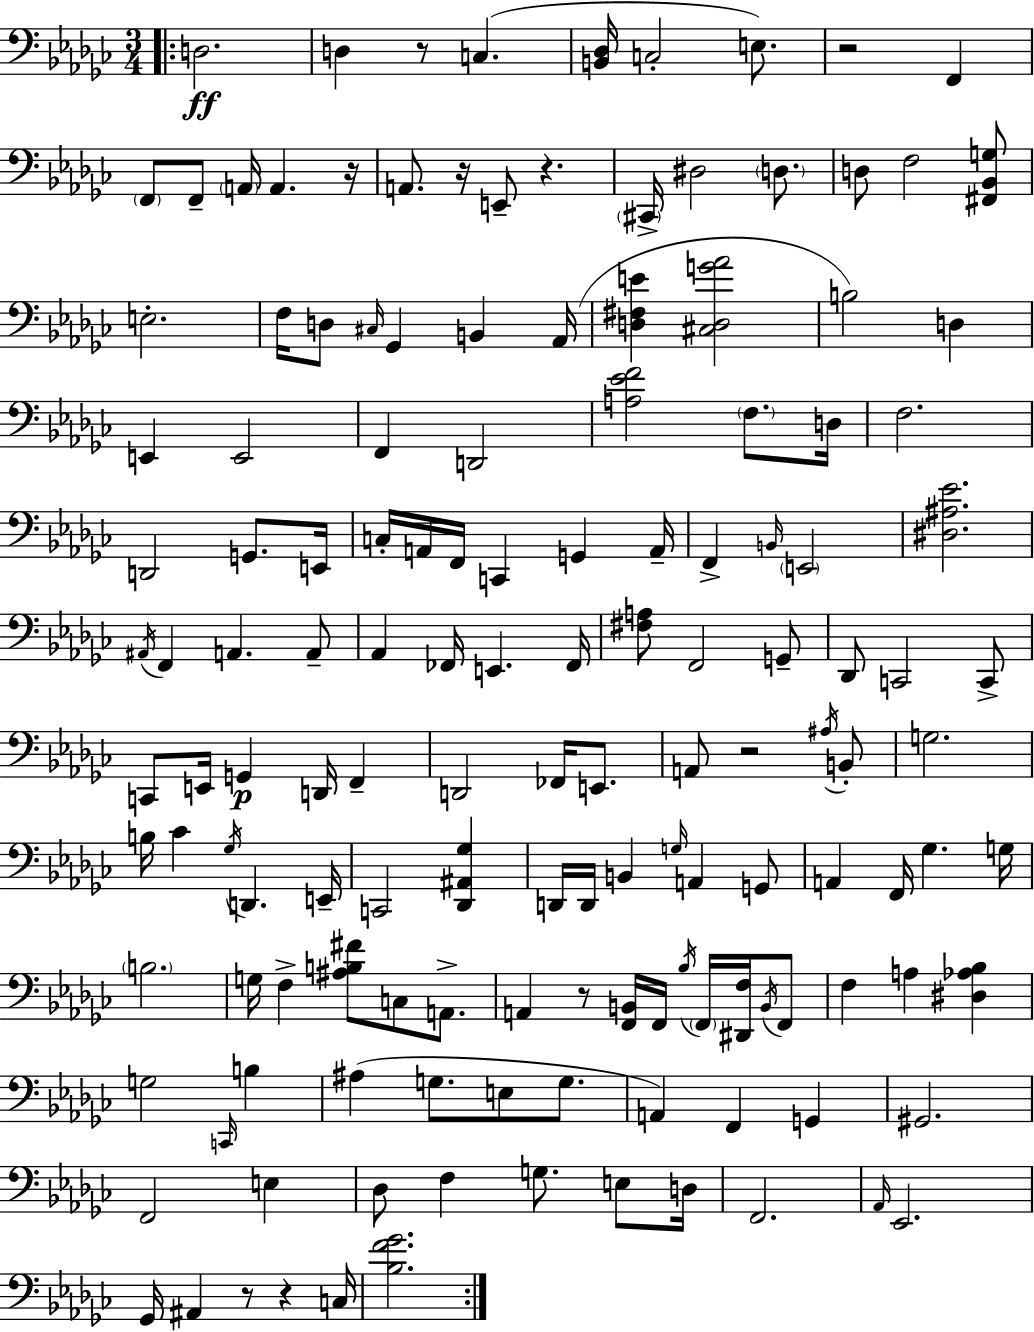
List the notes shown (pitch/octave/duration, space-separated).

D3/h. D3/q R/e C3/q. [B2,Db3]/s C3/h E3/e. R/h F2/q F2/e F2/e A2/s A2/q. R/s A2/e. R/s E2/e R/q. C#2/s D#3/h D3/e. D3/e F3/h [F#2,Bb2,G3]/e E3/h. F3/s D3/e {C#3/s} Gb2/q B2/q Ab2/s [D3,F#3,E4]/q [C#3,D3,G4,Ab4]/h B3/h D3/q E2/q E2/h F2/q D2/h [A3,Eb4,F4]/h F3/e. D3/s F3/h. D2/h G2/e. E2/s C3/s A2/s F2/s C2/q G2/q A2/s F2/q {B2/s} E2/h [D#3,A#3,Eb4]/h. {A#2/s} F2/q A2/q. A2/e Ab2/q Fb2/s E2/q. Fb2/s [F#3,A3]/e F2/h G2/e Db2/e C2/h C2/e C2/e E2/s G2/q D2/s F2/q D2/h Fb2/s E2/e. A2/e R/h {A#3/s} B2/e G3/h. B3/s Cb4/q {Gb3/s} D2/q. E2/s C2/h [Db2,A#2,Gb3]/q D2/s D2/s B2/q {G3/s} A2/q G2/e A2/q F2/s Gb3/q. G3/s B3/h. G3/s F3/q [A#3,B3,F#4]/e C3/e A2/e. A2/q R/e [F2,B2]/s F2/s {Bb3/s} F2/s [D#2,F3]/s {B2/s} F2/e F3/q A3/q [D#3,Ab3,Bb3]/q G3/h {C2/s} B3/q A#3/q G3/e. E3/e G3/e. A2/q F2/q G2/q G#2/h. F2/h E3/q Db3/e F3/q G3/e. E3/e D3/s F2/h. {Ab2/s} Eb2/h. Gb2/s A#2/q R/e R/q C3/s [Bb3,F4,Gb4]/h.